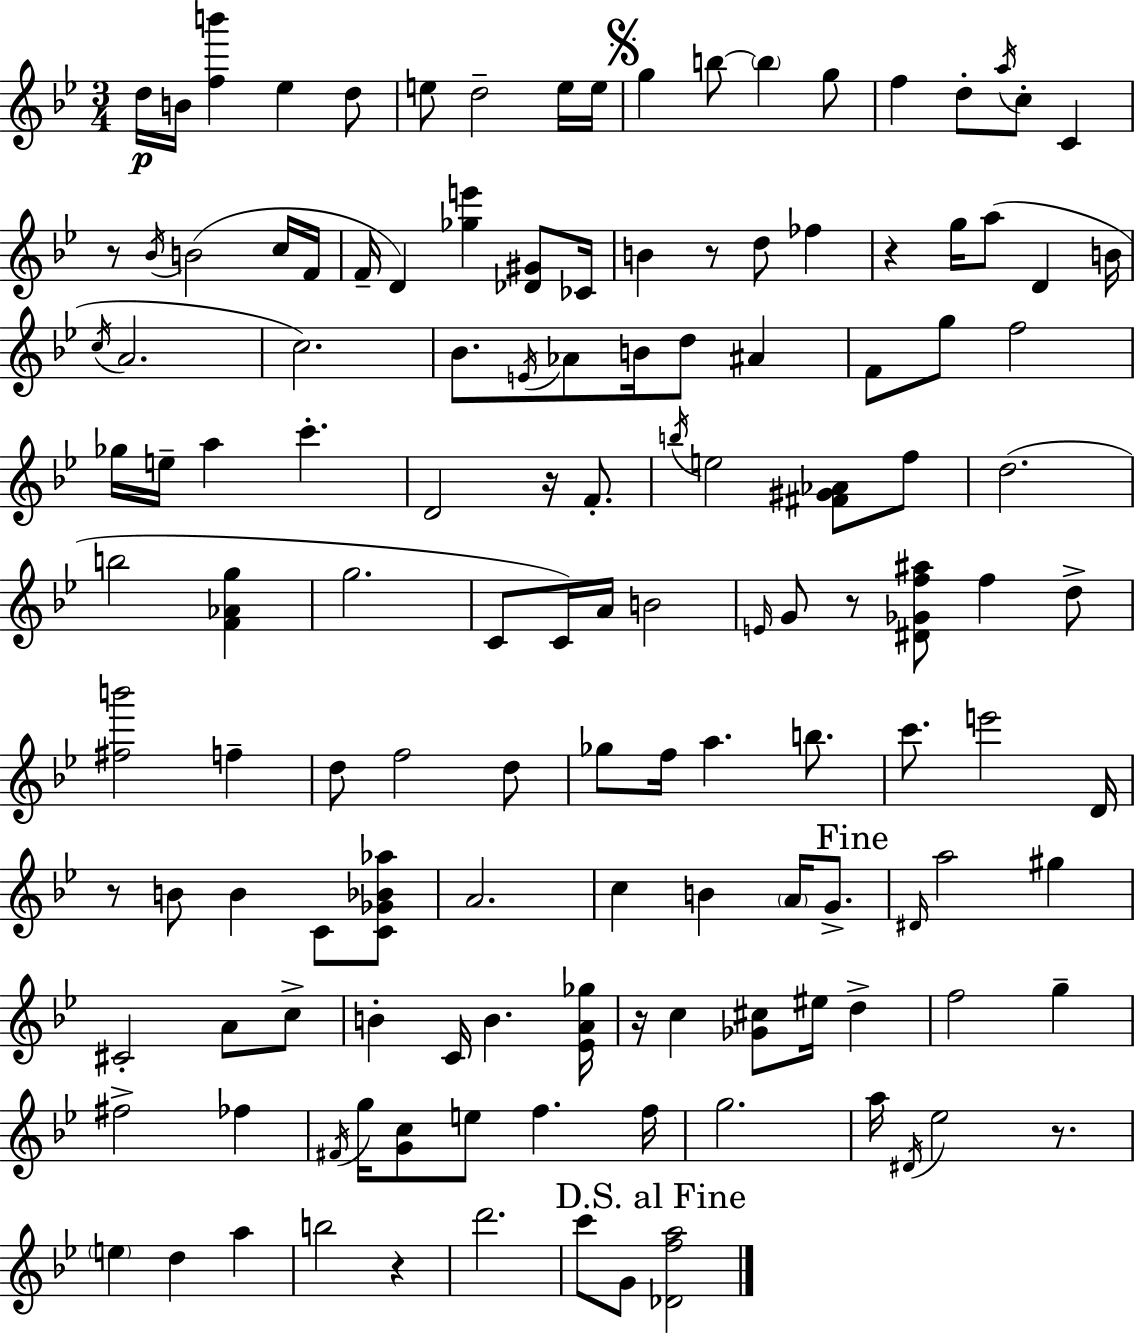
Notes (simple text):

D5/s B4/s [F5,B6]/q Eb5/q D5/e E5/e D5/h E5/s E5/s G5/q B5/e B5/q G5/e F5/q D5/e {A5/s} C5/e C4/q R/e {Bb4/s} B4/h C5/s F4/s F4/s D4/q [Gb5,E6]/q [Db4,G#4]/e Cb4/s B4/q R/e D5/e Fb5/q R/q G5/s A5/e D4/q B4/s {C5/s} A4/h. C5/h. Bb4/e. {E4/s} Ab4/e B4/s D5/e A#4/q F4/e G5/e F5/h Gb5/s E5/s A5/q C6/q. D4/h R/s F4/e. {B5/s} E5/h [F#4,G#4,Ab4]/e F5/e D5/h. B5/h [F4,Ab4,G5]/q G5/h. C4/e C4/s A4/s B4/h {E4/s} G4/e R/e [D#4,Gb4,F5,A#5]/e F5/q D5/e [F#5,B6]/h F5/q D5/e F5/h D5/e Gb5/e F5/s A5/q. B5/e. C6/e. E6/h D4/s R/e B4/e B4/q C4/e [C4,Gb4,Bb4,Ab5]/e A4/h. C5/q B4/q A4/s G4/e. {D#4/s} A5/h G#5/q C#4/h A4/e C5/e B4/q C4/s B4/q. [Eb4,A4,Gb5]/s R/s C5/q [Gb4,C#5]/e E#5/s D5/q F5/h G5/q F#5/h Fb5/q {F#4/s} G5/s [G4,C5]/e E5/e F5/q. F5/s G5/h. A5/s {D#4/s} Eb5/h R/e. E5/q D5/q A5/q B5/h R/q D6/h. C6/e G4/e [Db4,F5,A5]/h